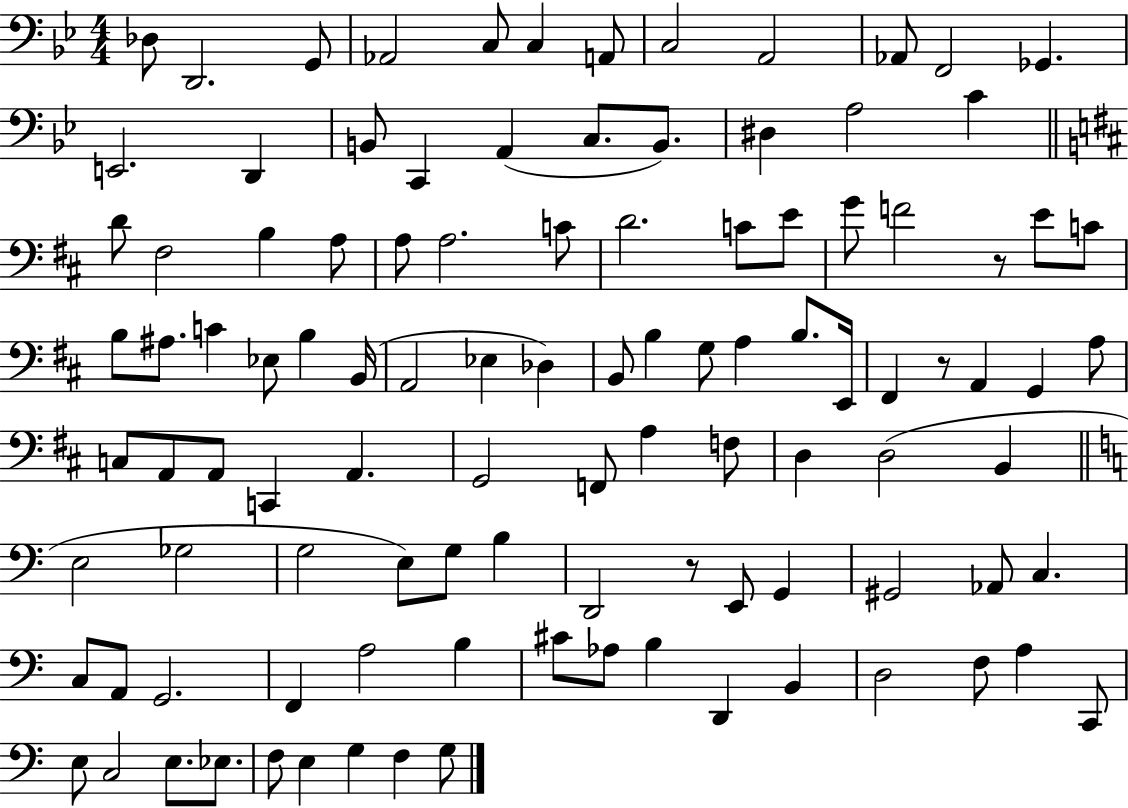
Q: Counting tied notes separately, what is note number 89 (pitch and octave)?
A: D2